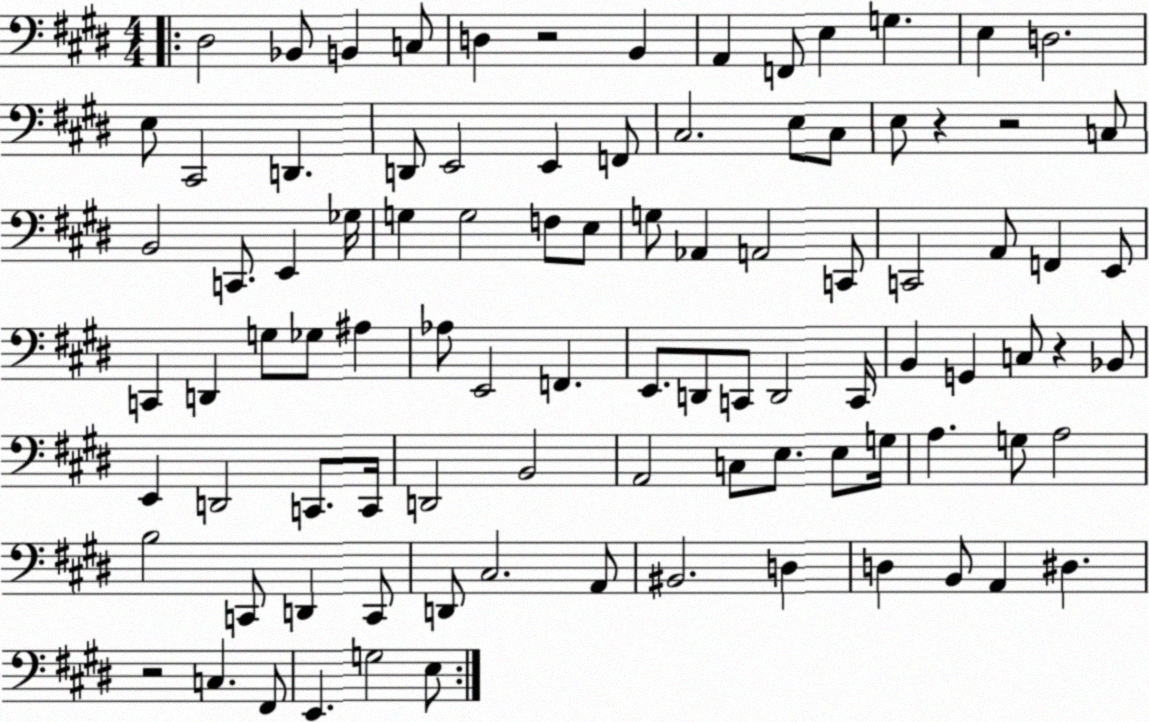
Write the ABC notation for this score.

X:1
T:
M:4/4
L:1/8
K:E clef=bass
|: D,4 _B,, =B,,2 =C, | =D,2 z4 B,,2 | A,,2 =F,, E,2 =G,3 | E,2 =D,6 |
E, C,,4 =D,,3 | =D,, E,,4 E,,2 =F,, | C,6 E, C, | E, z2 z4 =C, |
B,,4 =C,,3/2 E,,2 _G,/2 | =G,2 =G,4 =F, E, | =G, _A,,2 =A,,4 =C,, | =C,,4 A,, =F,,2 E,, |
=C,,2 =D,,2 =G, _G, ^A,2 | _A, E,,4 =F,,3 | E,,3/2 =D,, =C,, =D,,4 =C,,/2 | B,,2 =G,,2 =C, z2 _B,, |
E,,2 =D,,4 =C,,3/2 =C,,/2 | =D,,4 B,,4 | A,,4 =C, E,3/2 E, =G,/2 | A,3 =G, A,4 |
B,4 =C,, =D,,2 =C,, | =D,, C,6 A,, | ^B,,6 =D,2 | =D,2 B,, A,,2 ^D,3 |
z4 =C,3 F,, | E,,3 =G,4 E, :|